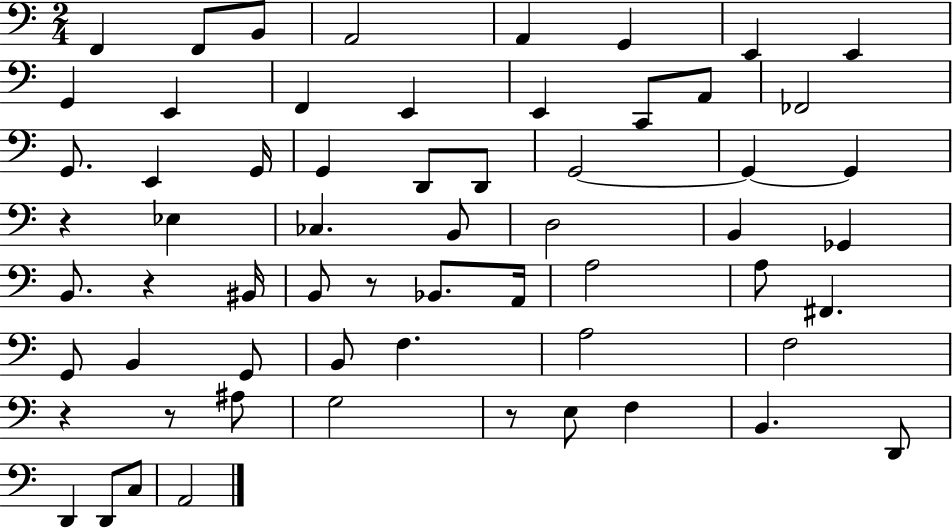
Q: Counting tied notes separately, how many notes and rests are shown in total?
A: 62